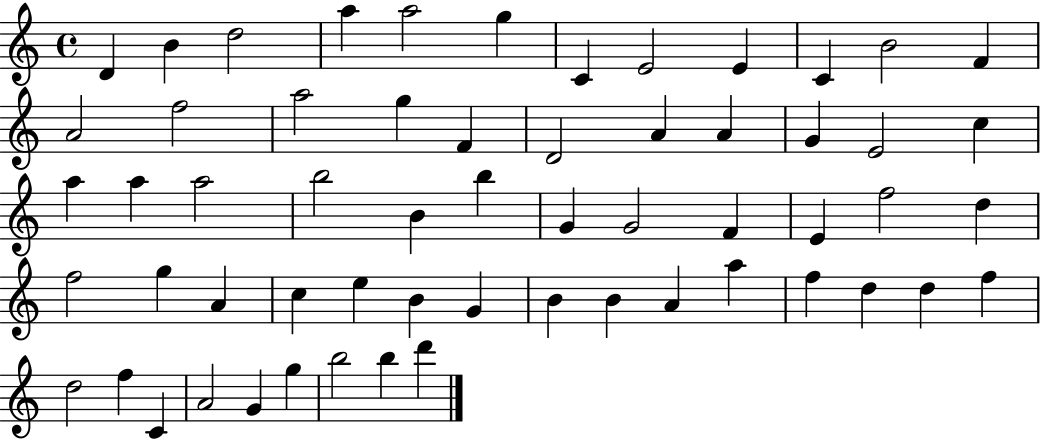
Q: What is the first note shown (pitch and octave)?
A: D4